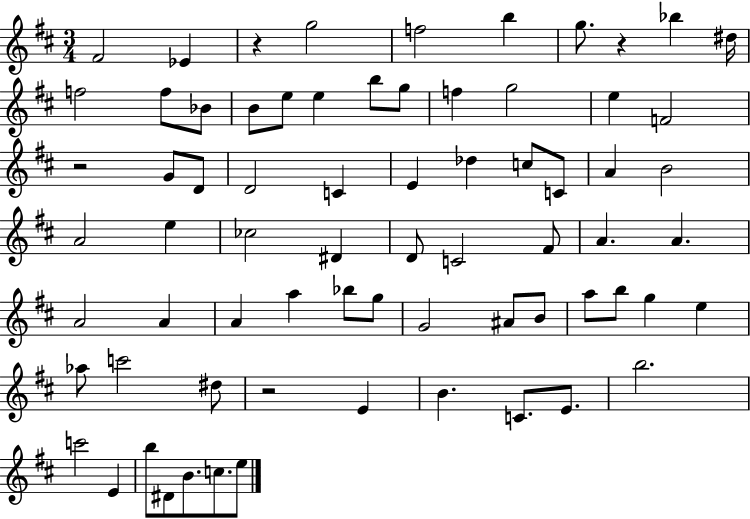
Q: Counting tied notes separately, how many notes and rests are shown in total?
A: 71